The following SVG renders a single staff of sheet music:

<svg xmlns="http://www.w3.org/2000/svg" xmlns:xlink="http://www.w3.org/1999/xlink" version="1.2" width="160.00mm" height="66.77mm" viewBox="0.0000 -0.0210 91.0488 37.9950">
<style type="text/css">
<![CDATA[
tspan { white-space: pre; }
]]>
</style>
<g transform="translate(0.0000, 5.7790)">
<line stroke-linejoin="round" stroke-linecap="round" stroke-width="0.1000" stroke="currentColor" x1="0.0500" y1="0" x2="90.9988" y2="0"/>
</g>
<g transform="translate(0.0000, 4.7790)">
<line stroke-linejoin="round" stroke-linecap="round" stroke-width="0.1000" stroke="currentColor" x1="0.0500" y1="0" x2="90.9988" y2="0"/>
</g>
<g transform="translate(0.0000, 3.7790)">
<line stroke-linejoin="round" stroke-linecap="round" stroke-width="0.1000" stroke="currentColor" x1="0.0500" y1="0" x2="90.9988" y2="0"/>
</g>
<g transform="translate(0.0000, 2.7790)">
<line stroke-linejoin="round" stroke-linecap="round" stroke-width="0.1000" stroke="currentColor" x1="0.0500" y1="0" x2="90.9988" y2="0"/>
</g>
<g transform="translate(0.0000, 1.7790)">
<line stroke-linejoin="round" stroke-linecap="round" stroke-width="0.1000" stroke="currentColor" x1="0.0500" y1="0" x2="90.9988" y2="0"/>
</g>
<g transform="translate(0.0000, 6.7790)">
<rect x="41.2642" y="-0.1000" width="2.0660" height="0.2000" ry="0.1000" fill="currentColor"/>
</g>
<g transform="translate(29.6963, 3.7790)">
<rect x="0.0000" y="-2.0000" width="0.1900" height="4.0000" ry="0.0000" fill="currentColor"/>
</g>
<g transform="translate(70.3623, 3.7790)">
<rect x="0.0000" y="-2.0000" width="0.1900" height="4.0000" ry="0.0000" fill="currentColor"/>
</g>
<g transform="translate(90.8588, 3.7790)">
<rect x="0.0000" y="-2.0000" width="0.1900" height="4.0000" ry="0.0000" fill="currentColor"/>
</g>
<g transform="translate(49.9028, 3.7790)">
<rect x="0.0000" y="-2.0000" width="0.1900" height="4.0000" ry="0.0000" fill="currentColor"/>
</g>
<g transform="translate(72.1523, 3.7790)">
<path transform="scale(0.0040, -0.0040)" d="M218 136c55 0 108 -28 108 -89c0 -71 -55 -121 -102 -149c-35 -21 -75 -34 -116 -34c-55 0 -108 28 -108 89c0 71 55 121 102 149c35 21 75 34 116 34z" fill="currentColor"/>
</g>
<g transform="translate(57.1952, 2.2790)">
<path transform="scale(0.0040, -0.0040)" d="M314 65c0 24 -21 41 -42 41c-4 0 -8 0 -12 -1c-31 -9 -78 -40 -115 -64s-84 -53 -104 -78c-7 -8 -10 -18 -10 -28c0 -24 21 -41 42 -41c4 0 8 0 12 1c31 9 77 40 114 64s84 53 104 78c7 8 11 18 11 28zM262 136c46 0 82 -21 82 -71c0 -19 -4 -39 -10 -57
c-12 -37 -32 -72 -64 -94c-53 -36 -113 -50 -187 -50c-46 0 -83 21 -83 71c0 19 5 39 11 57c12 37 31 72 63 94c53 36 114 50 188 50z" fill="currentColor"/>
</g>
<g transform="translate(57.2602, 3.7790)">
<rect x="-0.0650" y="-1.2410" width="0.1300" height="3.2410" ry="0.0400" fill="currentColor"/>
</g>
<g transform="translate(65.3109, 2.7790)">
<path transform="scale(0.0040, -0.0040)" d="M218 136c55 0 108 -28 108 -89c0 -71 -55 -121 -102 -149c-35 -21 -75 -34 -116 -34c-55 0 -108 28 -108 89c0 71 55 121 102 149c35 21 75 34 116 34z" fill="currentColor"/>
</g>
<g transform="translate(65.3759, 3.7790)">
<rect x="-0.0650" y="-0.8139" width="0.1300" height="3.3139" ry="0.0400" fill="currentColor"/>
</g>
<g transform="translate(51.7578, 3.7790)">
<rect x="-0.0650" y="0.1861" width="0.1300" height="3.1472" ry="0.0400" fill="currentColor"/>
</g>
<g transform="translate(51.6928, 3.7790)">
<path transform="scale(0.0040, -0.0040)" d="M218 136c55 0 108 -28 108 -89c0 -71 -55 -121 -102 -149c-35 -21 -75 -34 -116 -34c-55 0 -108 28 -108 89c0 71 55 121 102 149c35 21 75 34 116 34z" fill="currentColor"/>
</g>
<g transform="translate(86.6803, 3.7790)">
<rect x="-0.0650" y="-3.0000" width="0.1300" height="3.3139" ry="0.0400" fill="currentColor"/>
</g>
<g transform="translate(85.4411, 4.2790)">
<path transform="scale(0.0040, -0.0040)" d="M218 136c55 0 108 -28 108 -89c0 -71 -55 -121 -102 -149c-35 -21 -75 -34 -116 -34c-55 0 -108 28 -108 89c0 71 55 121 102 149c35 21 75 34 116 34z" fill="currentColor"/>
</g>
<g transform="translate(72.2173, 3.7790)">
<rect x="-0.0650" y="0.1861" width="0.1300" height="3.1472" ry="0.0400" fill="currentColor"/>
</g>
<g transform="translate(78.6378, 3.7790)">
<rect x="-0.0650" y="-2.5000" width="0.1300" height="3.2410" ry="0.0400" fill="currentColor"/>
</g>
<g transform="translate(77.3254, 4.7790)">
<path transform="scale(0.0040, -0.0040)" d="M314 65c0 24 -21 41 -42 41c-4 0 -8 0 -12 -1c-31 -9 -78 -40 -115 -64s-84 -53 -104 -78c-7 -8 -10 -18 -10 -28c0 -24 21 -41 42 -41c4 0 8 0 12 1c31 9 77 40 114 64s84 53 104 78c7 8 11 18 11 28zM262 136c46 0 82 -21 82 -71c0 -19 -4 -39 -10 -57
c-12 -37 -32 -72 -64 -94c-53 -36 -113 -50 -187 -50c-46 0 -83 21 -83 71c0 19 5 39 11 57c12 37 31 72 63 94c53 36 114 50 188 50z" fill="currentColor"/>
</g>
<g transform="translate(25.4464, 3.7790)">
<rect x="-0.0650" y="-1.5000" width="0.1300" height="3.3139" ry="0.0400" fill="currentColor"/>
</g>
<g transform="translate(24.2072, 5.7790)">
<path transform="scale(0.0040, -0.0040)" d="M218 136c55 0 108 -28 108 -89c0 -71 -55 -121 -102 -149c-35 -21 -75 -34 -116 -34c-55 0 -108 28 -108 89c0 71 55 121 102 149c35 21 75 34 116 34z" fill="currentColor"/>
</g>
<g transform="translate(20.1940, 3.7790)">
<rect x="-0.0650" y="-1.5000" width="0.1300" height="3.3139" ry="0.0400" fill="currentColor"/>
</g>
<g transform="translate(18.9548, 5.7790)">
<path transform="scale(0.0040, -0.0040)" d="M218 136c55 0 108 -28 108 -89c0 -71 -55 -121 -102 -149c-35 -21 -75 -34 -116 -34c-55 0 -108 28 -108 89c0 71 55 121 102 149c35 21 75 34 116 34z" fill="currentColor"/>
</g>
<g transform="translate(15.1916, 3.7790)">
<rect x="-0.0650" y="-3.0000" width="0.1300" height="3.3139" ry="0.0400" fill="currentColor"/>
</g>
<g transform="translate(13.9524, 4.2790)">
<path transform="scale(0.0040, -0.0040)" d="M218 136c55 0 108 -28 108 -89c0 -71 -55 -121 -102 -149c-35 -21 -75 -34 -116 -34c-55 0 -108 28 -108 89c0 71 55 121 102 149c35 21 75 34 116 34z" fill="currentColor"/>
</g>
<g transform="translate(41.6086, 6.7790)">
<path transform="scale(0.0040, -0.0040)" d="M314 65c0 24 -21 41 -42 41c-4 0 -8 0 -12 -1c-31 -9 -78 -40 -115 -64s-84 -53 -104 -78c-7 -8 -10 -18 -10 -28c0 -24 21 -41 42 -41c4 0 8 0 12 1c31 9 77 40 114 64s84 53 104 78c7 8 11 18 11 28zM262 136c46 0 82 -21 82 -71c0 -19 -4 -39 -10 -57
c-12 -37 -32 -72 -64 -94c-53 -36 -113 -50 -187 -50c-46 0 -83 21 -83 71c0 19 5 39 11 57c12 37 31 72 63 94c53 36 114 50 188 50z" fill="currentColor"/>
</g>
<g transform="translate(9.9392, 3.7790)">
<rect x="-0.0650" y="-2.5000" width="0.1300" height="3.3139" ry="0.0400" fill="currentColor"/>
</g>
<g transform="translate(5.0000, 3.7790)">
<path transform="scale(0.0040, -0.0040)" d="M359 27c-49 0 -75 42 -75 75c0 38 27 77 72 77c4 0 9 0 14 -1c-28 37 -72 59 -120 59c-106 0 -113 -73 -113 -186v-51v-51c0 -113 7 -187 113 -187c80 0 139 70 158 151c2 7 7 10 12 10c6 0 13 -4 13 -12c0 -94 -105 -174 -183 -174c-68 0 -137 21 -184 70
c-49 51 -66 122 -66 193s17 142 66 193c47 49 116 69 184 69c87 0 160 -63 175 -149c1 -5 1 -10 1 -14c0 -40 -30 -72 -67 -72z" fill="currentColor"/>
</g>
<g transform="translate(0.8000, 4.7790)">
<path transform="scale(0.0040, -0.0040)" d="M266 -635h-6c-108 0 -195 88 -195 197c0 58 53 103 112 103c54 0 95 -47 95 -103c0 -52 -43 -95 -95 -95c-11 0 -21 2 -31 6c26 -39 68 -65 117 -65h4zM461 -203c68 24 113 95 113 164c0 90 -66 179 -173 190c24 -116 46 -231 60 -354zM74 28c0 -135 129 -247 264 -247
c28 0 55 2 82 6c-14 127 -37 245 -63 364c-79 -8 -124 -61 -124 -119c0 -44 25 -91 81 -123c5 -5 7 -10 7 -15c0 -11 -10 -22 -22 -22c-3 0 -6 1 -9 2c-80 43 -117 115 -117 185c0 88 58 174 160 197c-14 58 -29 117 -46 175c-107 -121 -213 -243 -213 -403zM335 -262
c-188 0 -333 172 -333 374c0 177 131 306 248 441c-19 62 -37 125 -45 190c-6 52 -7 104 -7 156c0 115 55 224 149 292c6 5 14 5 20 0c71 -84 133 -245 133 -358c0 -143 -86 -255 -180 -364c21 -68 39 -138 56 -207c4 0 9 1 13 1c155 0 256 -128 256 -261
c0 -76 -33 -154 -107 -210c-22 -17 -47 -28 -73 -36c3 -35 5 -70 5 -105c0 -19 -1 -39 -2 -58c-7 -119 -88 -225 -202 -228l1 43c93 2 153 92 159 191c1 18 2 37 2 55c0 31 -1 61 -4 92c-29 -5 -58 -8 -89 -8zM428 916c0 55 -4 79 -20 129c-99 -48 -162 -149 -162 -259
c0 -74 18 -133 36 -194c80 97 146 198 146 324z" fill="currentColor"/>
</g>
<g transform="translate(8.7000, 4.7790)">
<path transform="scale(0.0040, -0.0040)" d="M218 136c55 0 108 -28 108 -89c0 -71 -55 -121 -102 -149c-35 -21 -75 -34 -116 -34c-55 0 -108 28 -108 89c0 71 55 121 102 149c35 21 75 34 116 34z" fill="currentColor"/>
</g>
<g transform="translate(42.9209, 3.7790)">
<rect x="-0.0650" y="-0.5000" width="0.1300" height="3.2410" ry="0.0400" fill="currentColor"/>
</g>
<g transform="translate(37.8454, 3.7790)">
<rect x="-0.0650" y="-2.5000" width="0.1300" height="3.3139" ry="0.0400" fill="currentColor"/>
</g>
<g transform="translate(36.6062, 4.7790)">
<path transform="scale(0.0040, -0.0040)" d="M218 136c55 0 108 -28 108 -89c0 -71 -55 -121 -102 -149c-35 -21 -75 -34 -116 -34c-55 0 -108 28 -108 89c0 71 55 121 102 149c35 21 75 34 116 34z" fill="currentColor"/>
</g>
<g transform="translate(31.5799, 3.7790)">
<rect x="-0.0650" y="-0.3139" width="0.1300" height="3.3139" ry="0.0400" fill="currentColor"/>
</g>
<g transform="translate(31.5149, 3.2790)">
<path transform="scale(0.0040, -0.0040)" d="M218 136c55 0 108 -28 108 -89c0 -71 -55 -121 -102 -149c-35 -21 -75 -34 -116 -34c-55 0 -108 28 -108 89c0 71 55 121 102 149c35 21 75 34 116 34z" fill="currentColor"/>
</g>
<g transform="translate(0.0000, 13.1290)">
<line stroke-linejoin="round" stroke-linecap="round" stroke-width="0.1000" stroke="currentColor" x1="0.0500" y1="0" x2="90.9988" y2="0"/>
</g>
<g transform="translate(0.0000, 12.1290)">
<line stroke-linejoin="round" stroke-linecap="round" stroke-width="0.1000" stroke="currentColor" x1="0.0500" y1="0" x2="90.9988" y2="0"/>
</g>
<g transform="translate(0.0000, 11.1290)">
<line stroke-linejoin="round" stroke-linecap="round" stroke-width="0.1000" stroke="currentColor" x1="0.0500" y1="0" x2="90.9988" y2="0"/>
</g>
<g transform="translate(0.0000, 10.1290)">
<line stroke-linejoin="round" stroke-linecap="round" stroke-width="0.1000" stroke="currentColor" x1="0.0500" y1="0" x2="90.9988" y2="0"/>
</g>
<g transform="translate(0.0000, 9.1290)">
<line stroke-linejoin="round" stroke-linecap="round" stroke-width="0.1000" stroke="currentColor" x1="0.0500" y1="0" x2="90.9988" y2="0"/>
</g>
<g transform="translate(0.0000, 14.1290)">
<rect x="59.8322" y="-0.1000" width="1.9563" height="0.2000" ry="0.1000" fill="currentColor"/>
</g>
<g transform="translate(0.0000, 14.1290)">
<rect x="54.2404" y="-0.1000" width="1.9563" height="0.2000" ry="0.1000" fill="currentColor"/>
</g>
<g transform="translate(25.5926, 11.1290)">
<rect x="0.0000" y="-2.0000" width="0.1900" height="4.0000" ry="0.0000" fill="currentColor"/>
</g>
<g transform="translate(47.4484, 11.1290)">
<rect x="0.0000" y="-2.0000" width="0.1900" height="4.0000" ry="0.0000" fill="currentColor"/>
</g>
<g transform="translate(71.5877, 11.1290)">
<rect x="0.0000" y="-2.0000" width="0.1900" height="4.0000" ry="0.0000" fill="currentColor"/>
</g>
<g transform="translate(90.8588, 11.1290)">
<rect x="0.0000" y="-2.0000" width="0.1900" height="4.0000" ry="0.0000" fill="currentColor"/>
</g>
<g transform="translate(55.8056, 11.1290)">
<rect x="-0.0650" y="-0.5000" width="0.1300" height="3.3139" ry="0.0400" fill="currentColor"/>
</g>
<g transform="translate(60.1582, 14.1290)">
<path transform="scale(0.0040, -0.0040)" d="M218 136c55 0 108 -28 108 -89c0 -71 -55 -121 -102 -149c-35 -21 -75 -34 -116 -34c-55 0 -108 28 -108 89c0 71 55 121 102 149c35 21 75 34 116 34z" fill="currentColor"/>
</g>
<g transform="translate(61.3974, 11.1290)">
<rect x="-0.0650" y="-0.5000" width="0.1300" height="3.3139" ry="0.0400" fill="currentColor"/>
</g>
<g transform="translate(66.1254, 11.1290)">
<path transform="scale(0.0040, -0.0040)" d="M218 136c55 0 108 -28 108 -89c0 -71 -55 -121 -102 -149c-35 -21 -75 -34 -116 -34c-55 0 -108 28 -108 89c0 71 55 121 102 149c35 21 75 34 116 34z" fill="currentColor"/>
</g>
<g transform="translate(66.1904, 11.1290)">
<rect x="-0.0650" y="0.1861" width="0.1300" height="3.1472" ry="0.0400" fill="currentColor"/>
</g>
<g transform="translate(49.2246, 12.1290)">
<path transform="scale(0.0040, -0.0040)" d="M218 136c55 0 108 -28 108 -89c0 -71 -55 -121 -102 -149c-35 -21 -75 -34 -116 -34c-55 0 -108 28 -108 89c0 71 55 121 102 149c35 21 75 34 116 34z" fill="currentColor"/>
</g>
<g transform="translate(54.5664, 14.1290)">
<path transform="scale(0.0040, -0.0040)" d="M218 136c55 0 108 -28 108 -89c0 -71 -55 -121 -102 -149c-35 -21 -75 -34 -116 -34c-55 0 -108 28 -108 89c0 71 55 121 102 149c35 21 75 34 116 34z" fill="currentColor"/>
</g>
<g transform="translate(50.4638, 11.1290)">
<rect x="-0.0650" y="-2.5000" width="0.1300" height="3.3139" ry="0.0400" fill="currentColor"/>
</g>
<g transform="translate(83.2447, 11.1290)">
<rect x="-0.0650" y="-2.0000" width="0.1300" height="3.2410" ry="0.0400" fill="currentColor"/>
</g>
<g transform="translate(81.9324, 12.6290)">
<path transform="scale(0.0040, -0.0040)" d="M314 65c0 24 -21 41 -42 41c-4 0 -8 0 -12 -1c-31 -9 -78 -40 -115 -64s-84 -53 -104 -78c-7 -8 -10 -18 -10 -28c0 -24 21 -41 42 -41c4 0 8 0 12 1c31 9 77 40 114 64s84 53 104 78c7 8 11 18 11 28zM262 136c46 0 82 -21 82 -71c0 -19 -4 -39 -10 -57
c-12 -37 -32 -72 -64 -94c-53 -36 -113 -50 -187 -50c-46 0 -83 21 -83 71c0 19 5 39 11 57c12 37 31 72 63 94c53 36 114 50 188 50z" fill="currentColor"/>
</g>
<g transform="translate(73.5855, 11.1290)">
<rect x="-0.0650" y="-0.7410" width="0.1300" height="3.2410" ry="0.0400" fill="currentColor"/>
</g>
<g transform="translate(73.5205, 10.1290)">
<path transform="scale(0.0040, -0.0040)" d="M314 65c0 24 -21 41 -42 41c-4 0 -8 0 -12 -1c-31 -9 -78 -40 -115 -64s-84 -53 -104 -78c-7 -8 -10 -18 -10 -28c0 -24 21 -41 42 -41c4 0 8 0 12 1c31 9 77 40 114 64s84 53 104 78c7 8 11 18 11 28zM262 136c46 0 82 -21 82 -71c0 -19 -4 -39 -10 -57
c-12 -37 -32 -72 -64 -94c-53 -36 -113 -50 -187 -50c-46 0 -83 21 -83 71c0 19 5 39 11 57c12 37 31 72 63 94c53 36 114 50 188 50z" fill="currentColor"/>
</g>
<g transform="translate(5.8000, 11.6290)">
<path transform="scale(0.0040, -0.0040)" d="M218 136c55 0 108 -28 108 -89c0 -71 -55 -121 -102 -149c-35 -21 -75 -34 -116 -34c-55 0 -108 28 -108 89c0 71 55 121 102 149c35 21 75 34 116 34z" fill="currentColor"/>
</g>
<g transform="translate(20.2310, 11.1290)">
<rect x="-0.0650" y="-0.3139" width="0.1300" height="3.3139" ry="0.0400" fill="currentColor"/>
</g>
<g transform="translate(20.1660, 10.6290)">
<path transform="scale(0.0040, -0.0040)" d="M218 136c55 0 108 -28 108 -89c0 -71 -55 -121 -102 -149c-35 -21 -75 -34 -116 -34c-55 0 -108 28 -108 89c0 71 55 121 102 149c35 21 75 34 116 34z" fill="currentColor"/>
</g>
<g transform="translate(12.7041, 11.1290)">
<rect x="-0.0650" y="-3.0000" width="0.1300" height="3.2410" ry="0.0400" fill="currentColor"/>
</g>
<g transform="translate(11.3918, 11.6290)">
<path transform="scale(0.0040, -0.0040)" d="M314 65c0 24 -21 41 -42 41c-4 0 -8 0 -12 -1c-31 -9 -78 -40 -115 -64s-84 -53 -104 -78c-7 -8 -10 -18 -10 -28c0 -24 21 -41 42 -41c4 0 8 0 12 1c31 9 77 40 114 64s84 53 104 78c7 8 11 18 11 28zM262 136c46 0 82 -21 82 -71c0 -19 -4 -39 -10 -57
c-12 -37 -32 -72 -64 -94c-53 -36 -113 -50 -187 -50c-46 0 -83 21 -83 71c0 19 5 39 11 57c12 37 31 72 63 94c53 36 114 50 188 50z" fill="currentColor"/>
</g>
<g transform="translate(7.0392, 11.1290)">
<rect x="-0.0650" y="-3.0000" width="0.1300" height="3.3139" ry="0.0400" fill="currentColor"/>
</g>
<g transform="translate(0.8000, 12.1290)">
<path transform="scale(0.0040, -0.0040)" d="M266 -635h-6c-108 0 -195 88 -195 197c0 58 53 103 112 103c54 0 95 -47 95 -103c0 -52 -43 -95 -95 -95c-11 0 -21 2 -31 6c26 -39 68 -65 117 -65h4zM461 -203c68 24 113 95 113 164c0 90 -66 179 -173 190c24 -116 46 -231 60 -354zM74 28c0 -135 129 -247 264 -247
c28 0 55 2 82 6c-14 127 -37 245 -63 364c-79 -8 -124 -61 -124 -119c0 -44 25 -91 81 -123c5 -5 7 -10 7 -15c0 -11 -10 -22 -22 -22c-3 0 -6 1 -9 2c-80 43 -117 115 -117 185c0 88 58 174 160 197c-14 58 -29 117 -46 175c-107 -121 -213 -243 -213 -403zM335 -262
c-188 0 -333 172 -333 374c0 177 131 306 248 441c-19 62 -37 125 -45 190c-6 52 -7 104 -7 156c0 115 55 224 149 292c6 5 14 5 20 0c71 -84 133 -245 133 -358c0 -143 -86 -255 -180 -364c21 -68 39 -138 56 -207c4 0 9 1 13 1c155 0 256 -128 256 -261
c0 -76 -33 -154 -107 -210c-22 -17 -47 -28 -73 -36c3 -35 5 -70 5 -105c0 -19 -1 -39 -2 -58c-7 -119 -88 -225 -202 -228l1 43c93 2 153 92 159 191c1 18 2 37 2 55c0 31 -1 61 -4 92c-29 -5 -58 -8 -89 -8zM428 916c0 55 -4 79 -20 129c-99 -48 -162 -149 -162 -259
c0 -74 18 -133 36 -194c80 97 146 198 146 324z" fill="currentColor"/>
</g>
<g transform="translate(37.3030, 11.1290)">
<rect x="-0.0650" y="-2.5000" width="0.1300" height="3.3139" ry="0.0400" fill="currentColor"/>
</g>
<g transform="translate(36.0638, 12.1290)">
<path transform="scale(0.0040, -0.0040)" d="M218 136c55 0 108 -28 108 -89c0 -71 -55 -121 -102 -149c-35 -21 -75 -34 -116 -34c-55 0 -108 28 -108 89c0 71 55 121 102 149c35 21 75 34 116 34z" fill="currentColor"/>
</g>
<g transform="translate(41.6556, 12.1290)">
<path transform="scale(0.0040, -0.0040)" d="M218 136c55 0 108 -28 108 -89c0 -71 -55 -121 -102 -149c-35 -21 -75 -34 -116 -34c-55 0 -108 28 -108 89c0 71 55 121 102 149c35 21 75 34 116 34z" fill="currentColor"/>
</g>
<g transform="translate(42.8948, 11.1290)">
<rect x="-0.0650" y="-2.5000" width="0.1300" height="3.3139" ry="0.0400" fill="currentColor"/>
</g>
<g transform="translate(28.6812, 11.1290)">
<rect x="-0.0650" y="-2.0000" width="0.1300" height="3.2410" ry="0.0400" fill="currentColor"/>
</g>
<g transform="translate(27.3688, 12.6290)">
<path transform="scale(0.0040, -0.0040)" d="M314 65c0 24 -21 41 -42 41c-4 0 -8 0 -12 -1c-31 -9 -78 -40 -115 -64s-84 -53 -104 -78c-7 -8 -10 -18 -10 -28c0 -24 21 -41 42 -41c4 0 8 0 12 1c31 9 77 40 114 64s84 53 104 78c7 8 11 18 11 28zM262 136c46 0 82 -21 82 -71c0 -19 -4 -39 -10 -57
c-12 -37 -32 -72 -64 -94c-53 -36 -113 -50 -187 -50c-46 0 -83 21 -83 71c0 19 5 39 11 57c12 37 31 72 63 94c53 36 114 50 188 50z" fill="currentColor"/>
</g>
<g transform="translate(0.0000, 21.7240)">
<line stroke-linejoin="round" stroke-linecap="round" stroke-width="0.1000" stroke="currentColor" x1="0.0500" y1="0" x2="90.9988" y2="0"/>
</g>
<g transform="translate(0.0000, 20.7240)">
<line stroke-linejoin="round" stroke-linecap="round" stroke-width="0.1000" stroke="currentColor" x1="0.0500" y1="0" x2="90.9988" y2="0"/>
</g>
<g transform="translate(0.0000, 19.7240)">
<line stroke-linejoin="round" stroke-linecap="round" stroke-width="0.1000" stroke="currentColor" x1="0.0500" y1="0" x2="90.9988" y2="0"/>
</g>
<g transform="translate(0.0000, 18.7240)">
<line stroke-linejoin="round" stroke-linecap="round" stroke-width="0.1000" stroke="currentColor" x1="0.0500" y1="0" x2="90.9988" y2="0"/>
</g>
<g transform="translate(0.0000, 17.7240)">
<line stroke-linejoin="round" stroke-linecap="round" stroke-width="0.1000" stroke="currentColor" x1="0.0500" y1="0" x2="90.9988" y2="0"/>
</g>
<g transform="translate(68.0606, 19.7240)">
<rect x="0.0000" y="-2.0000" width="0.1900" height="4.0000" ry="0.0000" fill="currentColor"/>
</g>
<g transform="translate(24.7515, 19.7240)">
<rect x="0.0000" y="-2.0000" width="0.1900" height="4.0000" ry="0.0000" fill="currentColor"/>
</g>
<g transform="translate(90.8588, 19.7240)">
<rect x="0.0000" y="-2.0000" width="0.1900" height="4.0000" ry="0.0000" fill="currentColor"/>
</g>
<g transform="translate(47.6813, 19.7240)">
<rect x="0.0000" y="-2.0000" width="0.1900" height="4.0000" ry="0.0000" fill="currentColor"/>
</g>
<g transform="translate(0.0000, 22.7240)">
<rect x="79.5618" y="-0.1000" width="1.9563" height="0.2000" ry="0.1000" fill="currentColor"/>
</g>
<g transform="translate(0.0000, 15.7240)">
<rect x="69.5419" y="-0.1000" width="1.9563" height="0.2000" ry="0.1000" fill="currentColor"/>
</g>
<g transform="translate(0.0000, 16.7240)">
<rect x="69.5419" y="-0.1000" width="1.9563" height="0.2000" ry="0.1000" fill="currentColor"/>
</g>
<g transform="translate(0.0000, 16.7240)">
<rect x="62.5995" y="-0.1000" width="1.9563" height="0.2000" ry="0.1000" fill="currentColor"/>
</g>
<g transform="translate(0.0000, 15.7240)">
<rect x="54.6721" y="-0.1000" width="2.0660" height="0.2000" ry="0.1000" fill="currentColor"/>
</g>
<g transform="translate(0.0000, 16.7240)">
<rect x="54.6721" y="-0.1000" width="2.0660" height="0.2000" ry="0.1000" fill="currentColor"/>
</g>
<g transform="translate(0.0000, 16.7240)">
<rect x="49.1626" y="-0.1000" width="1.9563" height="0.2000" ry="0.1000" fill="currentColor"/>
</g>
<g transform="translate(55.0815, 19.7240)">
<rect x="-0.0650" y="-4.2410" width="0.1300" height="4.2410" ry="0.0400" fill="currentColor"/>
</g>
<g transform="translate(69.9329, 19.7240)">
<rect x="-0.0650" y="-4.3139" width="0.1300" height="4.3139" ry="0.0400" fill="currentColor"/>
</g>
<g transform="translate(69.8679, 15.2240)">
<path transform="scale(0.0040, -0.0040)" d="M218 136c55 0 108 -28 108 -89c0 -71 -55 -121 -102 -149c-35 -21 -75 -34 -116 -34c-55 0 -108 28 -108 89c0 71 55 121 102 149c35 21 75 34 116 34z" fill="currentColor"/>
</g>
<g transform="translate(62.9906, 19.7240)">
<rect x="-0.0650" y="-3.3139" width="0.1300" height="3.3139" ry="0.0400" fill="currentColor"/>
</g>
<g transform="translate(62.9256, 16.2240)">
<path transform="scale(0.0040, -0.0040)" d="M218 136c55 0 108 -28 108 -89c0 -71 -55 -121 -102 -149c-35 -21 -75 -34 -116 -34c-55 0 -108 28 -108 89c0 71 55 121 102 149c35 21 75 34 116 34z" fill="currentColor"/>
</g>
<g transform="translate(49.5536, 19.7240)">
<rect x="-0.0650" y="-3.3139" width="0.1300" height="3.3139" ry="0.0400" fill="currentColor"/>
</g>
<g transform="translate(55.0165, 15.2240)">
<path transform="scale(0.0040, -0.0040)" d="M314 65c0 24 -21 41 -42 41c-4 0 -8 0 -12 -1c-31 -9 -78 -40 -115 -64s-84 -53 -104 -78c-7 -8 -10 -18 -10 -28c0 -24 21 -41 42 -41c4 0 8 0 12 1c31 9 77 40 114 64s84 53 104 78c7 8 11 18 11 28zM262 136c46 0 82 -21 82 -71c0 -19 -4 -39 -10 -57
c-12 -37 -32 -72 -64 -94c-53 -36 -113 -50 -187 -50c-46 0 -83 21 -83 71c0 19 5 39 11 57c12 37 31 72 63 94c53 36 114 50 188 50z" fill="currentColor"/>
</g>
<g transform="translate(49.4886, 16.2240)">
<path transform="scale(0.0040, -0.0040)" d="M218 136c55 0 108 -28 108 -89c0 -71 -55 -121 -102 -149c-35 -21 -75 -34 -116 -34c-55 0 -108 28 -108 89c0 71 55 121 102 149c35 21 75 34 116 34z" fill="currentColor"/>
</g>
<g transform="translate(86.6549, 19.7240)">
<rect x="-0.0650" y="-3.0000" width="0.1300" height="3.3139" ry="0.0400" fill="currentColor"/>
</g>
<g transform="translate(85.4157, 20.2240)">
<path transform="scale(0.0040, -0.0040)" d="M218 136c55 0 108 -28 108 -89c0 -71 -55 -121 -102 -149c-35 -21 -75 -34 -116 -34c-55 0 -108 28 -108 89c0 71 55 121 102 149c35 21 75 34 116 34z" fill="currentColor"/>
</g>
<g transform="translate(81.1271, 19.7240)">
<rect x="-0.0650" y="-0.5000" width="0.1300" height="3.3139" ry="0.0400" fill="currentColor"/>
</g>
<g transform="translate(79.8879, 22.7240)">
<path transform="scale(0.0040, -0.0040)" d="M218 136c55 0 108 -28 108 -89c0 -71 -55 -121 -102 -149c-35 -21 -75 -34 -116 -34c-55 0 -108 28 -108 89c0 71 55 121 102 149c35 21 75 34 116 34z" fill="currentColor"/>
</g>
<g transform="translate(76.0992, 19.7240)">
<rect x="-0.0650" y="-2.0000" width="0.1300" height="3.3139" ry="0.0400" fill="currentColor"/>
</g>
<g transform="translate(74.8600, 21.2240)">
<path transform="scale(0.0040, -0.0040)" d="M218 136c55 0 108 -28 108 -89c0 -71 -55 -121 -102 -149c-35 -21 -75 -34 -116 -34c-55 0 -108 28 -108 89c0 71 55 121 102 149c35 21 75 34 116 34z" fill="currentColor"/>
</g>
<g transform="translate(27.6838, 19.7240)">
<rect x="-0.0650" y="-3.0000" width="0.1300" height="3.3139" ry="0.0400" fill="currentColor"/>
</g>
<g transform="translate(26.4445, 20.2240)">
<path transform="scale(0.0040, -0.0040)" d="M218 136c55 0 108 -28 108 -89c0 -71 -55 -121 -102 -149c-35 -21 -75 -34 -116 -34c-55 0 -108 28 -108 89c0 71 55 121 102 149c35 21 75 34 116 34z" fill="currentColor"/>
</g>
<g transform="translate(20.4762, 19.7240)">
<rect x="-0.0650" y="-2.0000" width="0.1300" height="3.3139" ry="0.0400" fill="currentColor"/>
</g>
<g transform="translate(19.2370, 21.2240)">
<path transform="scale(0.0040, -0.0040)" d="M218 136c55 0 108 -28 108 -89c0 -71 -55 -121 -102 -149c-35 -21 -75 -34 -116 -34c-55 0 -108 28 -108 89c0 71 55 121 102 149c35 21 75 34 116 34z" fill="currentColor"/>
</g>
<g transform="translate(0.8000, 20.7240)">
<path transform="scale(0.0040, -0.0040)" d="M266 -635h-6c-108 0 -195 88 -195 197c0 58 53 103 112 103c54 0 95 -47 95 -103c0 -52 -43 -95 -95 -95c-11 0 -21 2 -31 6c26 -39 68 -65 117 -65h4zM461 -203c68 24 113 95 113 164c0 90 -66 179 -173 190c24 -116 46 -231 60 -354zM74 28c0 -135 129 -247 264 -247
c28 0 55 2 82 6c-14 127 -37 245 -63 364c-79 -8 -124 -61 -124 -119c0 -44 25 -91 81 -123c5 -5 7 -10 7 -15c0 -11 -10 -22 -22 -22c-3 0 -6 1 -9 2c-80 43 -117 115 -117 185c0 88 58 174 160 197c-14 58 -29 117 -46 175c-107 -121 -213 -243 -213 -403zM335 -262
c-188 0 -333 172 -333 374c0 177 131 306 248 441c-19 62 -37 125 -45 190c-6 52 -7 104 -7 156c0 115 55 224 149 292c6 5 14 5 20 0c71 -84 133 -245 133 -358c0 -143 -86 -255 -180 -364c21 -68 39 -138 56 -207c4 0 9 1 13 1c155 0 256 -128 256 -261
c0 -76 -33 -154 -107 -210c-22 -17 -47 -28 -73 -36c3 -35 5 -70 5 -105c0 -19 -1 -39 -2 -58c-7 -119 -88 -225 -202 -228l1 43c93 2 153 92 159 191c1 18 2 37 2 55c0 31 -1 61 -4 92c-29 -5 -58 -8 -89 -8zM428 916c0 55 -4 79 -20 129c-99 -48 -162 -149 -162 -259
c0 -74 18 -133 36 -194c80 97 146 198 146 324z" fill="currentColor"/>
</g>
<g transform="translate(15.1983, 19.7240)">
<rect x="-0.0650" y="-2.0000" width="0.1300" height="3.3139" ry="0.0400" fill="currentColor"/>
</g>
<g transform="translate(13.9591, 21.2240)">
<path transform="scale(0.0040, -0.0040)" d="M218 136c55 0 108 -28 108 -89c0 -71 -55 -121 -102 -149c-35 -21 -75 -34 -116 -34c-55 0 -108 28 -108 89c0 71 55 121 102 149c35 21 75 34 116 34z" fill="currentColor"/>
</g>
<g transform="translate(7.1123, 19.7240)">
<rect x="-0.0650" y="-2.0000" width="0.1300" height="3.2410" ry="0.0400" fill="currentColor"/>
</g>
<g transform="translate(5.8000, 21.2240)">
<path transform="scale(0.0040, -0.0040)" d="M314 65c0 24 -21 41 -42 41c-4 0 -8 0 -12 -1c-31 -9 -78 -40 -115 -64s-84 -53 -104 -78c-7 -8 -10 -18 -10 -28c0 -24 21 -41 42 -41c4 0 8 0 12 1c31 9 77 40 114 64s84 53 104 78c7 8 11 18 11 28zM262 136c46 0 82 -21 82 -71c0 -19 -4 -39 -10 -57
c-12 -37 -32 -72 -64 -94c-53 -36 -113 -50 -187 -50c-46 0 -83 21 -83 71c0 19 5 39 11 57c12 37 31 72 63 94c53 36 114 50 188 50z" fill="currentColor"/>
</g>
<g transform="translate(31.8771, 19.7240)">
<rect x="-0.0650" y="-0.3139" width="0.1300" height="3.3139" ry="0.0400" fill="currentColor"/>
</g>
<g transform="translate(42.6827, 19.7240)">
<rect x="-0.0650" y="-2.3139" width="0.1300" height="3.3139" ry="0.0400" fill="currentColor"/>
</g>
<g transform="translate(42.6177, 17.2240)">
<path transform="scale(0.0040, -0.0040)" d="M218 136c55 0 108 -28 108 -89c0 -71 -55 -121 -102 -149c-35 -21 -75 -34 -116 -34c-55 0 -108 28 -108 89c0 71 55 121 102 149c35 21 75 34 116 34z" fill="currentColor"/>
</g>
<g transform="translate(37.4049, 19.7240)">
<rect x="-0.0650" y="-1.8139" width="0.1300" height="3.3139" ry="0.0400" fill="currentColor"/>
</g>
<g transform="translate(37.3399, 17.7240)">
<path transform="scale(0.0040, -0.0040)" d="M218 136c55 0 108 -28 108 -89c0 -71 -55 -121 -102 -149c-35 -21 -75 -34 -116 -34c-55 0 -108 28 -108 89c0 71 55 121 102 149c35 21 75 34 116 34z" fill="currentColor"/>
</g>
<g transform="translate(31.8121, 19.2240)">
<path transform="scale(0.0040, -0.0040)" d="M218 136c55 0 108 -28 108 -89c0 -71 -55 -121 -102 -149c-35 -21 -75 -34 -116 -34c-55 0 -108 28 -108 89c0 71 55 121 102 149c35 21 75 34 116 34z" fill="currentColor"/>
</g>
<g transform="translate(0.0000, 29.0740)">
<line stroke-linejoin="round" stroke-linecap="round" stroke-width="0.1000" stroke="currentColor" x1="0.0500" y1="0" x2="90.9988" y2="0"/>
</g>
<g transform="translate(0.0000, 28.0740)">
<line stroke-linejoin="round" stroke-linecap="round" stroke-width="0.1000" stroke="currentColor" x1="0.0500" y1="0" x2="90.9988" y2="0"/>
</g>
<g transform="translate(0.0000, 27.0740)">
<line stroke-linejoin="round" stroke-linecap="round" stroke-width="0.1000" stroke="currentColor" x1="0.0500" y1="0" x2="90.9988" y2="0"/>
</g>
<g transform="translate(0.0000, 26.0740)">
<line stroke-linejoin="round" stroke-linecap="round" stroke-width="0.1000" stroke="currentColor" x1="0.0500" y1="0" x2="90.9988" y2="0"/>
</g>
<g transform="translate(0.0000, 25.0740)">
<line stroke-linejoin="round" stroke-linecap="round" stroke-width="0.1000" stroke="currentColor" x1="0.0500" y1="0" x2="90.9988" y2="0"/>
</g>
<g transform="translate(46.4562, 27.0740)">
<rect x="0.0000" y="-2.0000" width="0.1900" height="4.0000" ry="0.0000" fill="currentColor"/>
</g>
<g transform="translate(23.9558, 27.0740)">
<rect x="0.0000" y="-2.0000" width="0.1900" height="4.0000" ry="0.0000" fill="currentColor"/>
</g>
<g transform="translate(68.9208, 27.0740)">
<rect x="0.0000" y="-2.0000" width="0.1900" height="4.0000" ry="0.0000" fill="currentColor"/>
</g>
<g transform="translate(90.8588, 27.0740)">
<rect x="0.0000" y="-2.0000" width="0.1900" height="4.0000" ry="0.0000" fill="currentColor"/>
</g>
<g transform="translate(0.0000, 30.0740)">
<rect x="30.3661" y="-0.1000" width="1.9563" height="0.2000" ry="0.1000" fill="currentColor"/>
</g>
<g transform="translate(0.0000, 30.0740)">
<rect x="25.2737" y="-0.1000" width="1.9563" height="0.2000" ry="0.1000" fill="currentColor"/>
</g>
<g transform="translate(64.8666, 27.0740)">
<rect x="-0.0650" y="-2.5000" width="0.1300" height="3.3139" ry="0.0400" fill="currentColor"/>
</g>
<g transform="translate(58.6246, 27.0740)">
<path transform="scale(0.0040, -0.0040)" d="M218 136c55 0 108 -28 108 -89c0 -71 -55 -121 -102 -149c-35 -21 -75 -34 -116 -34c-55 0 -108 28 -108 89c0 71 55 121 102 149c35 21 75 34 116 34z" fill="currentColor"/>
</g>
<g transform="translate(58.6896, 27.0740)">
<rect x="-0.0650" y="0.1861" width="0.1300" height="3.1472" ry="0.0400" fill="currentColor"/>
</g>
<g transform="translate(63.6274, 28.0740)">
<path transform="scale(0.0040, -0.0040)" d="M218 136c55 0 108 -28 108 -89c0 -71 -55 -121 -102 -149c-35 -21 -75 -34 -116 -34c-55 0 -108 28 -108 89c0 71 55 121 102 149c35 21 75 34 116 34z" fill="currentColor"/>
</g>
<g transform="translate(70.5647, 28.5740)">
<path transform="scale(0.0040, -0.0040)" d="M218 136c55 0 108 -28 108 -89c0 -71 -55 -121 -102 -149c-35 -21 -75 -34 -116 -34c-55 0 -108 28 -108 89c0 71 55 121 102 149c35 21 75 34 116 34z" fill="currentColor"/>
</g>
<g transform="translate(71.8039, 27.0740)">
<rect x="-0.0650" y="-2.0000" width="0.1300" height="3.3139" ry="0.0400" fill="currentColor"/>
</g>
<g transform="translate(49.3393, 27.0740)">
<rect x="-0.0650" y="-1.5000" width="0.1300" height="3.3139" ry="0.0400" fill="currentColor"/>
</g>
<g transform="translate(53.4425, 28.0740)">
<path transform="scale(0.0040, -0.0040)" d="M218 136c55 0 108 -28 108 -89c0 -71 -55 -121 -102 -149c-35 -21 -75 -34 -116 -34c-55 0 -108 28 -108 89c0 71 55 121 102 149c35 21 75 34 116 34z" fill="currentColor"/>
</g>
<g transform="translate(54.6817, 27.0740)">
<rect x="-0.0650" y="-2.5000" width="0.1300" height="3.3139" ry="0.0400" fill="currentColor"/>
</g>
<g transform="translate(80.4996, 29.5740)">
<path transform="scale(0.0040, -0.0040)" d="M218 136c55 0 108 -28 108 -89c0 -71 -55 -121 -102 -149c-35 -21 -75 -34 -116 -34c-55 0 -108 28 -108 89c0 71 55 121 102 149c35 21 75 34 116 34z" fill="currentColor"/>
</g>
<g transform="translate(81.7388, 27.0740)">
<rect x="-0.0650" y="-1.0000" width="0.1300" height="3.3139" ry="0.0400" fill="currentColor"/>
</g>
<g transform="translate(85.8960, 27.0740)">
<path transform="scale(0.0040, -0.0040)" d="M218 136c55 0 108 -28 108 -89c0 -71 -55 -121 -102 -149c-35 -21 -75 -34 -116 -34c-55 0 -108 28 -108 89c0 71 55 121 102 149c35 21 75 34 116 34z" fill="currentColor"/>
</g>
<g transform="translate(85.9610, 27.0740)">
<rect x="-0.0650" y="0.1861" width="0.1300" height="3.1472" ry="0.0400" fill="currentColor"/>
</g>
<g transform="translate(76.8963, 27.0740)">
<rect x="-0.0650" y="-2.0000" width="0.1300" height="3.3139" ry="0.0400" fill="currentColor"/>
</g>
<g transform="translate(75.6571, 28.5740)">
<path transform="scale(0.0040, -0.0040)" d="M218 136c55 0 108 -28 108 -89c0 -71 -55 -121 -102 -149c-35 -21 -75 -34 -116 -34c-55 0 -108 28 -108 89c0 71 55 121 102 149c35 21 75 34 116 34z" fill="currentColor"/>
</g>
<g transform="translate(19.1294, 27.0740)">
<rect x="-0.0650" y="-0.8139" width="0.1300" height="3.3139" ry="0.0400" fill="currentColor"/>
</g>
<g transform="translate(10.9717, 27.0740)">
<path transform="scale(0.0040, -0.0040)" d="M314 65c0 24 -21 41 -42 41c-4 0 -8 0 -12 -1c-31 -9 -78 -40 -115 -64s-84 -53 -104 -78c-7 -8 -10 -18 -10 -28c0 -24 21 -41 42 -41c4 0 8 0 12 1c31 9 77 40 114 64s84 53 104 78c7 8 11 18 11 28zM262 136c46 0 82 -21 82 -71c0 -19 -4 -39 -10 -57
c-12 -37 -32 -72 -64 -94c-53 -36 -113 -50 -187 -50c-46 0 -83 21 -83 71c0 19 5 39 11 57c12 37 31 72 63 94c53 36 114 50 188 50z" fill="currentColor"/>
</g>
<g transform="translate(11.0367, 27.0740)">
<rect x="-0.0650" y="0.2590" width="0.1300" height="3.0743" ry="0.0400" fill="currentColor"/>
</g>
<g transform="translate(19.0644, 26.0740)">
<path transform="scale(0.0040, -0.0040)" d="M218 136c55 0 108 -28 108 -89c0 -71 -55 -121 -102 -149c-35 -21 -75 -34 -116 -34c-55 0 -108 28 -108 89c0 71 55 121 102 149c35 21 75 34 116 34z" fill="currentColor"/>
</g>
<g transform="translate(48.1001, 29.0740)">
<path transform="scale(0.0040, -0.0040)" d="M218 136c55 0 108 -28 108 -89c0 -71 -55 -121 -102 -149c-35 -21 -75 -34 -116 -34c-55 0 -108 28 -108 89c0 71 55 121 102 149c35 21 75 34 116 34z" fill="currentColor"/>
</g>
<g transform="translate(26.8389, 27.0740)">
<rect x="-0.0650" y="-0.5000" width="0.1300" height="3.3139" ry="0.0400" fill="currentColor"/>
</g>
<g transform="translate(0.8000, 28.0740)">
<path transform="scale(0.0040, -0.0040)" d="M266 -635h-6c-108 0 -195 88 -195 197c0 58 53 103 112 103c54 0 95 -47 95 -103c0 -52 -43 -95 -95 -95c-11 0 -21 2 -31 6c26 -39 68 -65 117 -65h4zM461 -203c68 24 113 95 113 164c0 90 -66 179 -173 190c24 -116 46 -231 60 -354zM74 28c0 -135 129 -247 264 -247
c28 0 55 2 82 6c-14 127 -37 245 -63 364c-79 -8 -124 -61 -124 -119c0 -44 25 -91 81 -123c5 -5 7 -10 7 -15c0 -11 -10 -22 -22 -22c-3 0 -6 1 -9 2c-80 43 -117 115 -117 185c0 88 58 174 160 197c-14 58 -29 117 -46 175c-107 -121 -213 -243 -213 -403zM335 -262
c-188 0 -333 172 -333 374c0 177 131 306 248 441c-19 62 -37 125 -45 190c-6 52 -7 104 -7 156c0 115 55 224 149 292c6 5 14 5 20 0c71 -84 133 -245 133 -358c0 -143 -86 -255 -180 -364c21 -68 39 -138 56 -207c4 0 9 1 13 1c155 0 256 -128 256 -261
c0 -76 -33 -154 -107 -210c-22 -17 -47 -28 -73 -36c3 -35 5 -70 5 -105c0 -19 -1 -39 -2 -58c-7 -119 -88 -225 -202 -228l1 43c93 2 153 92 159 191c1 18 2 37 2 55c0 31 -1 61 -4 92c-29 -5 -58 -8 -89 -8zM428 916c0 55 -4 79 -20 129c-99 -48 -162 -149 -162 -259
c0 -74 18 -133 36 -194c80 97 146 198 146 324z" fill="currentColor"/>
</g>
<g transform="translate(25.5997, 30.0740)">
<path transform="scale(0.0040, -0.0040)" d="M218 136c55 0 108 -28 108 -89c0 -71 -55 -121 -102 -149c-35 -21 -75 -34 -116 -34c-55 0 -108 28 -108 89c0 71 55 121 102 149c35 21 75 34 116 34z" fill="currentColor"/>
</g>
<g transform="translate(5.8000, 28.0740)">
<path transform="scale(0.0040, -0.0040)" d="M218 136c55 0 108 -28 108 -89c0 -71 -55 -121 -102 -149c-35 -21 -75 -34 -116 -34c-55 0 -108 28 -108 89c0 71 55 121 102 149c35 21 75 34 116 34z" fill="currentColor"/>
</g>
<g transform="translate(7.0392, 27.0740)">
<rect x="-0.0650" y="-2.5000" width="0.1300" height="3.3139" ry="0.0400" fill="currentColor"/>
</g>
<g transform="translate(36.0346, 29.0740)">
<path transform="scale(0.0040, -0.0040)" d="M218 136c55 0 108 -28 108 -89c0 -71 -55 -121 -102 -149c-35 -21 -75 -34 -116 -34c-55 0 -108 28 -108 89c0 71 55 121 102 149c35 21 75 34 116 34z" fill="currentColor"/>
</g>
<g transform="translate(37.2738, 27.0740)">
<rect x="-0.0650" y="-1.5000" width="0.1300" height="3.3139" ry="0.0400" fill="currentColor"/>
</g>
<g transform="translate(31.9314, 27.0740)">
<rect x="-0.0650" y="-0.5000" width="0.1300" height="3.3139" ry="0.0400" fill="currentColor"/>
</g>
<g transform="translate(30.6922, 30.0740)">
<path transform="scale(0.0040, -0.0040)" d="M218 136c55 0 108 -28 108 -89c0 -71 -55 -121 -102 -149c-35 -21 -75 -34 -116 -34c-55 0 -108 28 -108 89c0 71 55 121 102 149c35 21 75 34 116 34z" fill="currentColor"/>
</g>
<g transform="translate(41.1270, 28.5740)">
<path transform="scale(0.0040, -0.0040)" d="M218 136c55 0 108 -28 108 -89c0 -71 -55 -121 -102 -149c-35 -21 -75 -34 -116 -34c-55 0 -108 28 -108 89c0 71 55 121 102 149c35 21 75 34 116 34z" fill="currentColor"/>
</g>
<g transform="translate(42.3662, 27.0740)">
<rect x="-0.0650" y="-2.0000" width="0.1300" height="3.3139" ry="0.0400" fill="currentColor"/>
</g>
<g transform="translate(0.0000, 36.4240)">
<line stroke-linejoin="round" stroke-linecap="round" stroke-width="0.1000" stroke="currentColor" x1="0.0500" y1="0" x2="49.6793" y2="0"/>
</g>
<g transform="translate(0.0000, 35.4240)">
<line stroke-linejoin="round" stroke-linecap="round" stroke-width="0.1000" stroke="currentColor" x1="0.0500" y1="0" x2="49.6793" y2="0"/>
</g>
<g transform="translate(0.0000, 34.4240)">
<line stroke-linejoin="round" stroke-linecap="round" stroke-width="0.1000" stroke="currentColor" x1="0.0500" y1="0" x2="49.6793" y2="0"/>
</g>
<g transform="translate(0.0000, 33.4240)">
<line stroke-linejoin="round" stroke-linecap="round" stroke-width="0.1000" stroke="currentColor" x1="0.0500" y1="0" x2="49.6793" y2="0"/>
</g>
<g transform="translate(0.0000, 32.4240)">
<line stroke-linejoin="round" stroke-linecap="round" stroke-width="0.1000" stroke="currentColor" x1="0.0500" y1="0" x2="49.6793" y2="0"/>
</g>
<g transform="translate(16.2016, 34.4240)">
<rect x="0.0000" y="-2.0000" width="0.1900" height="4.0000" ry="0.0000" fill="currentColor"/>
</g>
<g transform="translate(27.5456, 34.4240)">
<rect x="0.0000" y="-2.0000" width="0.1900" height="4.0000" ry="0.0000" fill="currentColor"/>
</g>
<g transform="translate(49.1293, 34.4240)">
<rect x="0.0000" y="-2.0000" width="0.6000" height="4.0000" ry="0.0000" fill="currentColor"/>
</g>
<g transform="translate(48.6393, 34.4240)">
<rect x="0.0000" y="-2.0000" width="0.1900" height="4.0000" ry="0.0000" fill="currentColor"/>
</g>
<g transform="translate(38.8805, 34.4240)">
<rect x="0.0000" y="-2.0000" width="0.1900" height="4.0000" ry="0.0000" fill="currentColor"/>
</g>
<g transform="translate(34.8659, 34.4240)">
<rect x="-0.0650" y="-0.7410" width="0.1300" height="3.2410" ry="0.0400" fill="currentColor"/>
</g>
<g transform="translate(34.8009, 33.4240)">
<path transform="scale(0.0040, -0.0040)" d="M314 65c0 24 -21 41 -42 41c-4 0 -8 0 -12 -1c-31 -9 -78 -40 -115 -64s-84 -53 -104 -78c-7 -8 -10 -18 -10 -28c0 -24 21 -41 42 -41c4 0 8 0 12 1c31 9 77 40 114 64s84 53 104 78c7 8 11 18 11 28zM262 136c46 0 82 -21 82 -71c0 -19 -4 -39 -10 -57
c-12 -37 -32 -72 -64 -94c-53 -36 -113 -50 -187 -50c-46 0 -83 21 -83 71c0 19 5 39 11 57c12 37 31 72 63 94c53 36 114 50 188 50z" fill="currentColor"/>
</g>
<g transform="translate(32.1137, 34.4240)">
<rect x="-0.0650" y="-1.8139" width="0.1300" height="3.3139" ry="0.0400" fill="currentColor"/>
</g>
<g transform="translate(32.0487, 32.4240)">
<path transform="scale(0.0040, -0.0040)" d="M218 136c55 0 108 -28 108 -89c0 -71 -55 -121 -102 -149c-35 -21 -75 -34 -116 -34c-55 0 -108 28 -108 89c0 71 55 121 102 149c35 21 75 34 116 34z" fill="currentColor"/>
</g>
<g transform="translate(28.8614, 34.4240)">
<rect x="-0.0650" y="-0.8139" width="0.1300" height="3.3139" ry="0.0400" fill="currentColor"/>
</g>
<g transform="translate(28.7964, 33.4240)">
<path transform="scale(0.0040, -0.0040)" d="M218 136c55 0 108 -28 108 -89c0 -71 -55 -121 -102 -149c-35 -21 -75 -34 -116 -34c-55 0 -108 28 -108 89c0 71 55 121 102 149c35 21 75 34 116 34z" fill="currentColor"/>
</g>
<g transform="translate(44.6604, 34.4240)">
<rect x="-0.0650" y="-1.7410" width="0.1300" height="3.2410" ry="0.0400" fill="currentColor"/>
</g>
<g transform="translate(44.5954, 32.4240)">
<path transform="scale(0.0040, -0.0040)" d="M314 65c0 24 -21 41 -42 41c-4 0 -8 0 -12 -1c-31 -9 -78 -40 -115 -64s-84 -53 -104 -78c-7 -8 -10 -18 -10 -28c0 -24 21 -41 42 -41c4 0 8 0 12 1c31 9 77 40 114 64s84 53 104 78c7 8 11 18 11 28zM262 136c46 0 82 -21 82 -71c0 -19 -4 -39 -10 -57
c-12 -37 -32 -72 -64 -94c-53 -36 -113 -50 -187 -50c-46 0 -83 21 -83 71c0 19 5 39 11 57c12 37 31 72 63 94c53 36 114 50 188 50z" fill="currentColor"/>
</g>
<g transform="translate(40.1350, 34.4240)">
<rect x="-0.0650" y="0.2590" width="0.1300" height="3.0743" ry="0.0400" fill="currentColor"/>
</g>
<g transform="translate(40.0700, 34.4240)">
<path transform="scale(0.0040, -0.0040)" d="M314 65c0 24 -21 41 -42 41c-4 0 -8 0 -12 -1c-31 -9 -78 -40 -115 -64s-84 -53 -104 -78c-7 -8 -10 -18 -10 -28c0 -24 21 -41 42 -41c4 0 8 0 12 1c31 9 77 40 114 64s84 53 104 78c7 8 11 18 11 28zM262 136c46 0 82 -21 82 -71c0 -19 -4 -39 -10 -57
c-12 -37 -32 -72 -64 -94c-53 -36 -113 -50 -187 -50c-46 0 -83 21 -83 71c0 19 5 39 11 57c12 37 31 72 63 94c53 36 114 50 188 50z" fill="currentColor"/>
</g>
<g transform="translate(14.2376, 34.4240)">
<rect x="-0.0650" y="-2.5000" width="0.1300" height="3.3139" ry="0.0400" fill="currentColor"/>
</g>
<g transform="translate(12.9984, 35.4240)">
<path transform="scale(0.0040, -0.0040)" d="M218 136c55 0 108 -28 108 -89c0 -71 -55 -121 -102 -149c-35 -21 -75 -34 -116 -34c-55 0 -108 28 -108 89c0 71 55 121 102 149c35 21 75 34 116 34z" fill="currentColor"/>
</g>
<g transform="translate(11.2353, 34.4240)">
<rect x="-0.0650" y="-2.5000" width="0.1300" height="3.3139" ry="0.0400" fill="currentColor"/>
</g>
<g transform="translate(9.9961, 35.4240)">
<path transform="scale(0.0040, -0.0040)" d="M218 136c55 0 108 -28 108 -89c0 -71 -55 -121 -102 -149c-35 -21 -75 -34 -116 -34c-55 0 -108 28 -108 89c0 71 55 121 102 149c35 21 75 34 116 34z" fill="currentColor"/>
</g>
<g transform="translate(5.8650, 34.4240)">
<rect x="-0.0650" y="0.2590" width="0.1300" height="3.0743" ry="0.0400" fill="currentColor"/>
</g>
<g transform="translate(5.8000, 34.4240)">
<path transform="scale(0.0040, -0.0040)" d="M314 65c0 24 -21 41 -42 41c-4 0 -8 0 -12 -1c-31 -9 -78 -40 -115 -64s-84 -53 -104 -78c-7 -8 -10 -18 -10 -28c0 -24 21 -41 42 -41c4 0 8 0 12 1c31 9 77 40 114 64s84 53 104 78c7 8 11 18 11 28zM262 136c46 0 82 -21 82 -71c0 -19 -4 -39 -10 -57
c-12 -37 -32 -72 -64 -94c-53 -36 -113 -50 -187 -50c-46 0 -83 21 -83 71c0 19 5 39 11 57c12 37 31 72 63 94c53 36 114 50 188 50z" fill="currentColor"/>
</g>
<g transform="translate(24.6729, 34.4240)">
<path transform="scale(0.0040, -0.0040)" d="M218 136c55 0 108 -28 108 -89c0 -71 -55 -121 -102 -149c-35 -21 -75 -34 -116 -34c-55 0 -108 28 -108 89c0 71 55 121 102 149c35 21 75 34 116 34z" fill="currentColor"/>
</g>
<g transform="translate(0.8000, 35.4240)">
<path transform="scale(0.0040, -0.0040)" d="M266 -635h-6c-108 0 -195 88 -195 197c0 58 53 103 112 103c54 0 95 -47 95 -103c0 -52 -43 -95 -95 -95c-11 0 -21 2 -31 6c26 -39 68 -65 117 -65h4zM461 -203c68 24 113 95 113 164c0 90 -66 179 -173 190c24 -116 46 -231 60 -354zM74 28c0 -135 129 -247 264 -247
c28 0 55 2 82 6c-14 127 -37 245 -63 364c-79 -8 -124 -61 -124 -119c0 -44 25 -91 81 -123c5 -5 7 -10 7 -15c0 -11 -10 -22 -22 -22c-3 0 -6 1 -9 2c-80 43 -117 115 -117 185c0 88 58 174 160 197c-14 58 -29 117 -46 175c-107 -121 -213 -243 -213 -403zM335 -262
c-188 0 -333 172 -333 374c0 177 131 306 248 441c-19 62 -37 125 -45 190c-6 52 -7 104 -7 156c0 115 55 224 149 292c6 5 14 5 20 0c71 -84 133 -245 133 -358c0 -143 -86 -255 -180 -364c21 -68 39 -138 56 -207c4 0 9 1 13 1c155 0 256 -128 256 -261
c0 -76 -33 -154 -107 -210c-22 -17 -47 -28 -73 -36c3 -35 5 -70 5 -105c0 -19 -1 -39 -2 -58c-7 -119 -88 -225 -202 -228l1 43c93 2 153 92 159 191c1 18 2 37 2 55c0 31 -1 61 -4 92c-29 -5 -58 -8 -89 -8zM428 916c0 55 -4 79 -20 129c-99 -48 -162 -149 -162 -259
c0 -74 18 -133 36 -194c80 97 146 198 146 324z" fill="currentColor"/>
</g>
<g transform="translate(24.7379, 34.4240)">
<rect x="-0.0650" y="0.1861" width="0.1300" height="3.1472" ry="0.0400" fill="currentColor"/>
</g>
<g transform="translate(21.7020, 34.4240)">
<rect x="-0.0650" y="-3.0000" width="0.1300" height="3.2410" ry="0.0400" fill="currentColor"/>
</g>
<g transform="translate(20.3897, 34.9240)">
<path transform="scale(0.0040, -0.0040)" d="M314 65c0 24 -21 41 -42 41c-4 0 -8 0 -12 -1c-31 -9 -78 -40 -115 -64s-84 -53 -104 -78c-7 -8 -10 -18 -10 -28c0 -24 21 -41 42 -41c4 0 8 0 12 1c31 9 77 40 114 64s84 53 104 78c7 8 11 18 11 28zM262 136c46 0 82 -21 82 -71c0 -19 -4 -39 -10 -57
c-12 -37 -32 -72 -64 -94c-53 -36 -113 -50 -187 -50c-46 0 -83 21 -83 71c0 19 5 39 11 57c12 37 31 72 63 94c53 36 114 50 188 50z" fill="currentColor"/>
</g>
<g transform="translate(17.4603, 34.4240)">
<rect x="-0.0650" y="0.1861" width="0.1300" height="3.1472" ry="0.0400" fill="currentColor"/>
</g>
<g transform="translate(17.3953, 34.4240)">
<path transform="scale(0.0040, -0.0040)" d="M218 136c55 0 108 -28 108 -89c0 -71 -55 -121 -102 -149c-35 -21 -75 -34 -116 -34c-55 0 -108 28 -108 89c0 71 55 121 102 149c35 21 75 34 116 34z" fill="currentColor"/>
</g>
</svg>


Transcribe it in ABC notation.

X:1
T:
M:C
L:1/8
K:C
G2 A2 E2 E2 | c2 G2 C4 | B2 e4 d2 | B2 G4 A2 |
A2 A4 c2 | F4 G2 G2 | G2 C2 C2 B2 | d4 F4 |
F4 F2 F2 | A2 c2 f2 g2 | b2 d'4 b2 | d'2 F2 C2 A2 |
G2 B4 d2 | C2 C2 E2 F2 | E2 G2 B2 G2 | F2 F2 D2 B2 |
B4 G2 G2 | B2 A4 B2 | d2 f2 d4 | B4 f4 |]